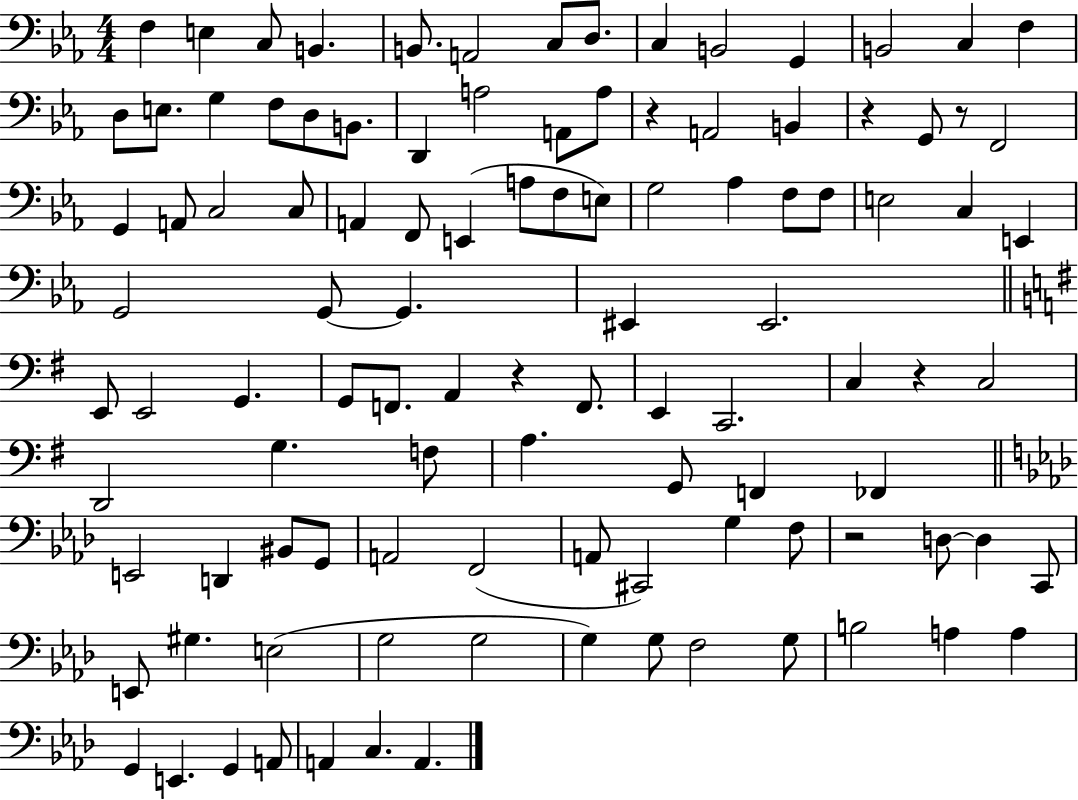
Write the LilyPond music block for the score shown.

{
  \clef bass
  \numericTimeSignature
  \time 4/4
  \key ees \major
  f4 e4 c8 b,4. | b,8. a,2 c8 d8. | c4 b,2 g,4 | b,2 c4 f4 | \break d8 e8. g4 f8 d8 b,8. | d,4 a2 a,8 a8 | r4 a,2 b,4 | r4 g,8 r8 f,2 | \break g,4 a,8 c2 c8 | a,4 f,8 e,4( a8 f8 e8) | g2 aes4 f8 f8 | e2 c4 e,4 | \break g,2 g,8~ g,4. | eis,4 eis,2. | \bar "||" \break \key g \major e,8 e,2 g,4. | g,8 f,8. a,4 r4 f,8. | e,4 c,2. | c4 r4 c2 | \break d,2 g4. f8 | a4. g,8 f,4 fes,4 | \bar "||" \break \key aes \major e,2 d,4 bis,8 g,8 | a,2 f,2( | a,8 cis,2) g4 f8 | r2 d8~ d4 c,8 | \break e,8 gis4. e2( | g2 g2 | g4) g8 f2 g8 | b2 a4 a4 | \break g,4 e,4. g,4 a,8 | a,4 c4. a,4. | \bar "|."
}